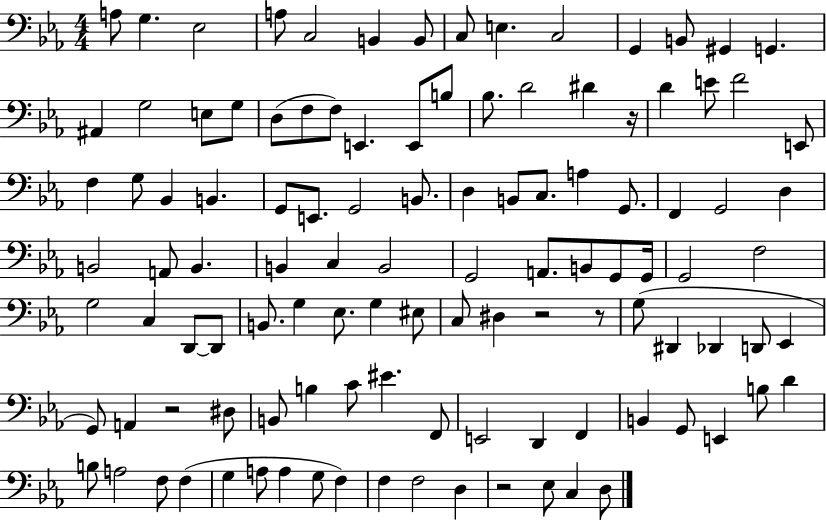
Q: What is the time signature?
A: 4/4